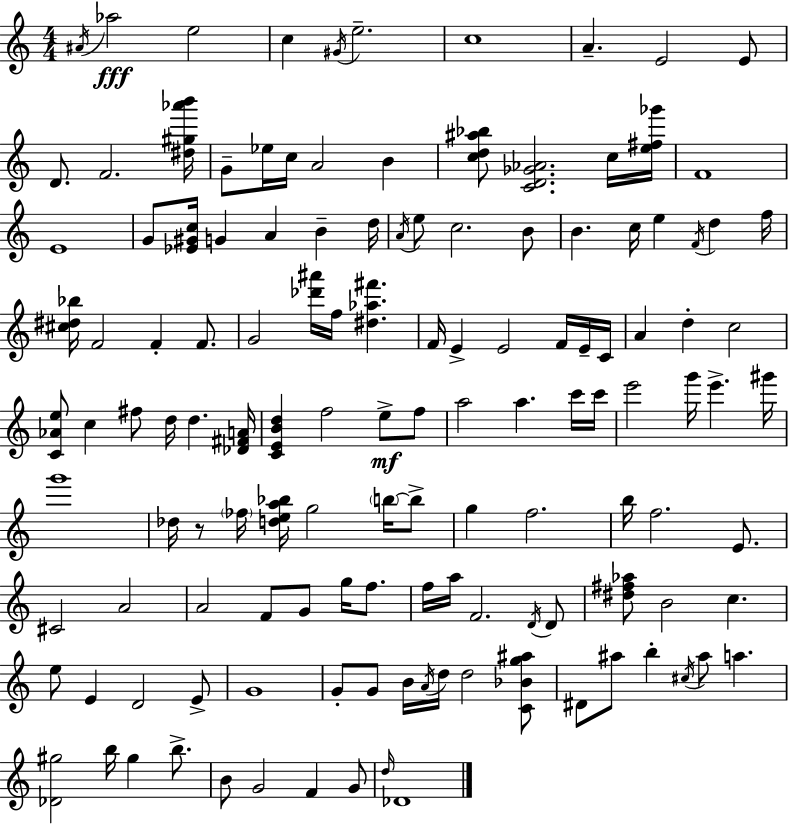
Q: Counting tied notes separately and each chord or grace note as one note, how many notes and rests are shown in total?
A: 131